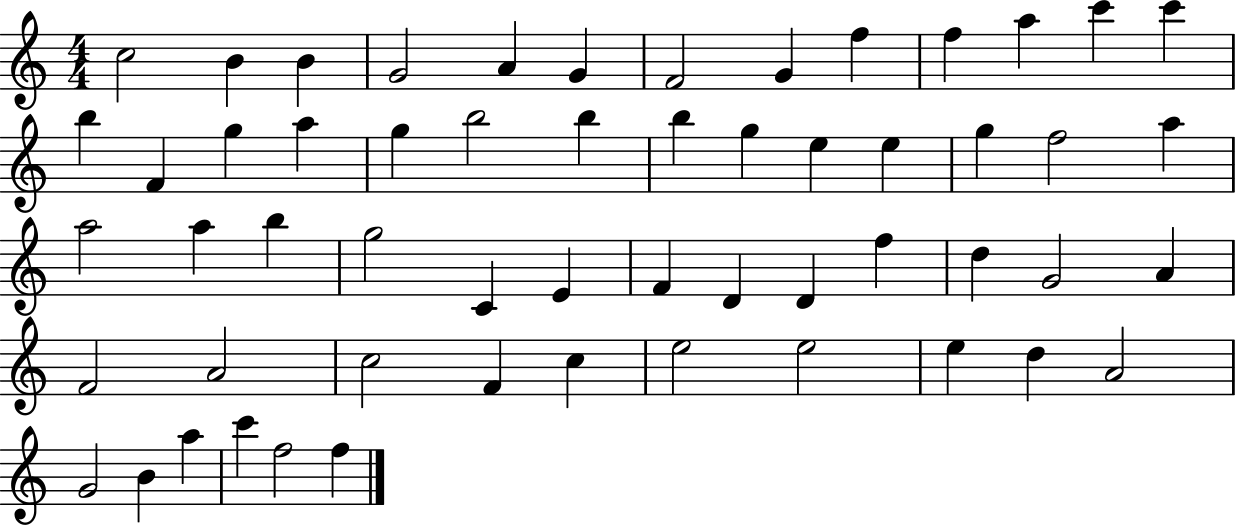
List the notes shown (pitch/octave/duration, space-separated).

C5/h B4/q B4/q G4/h A4/q G4/q F4/h G4/q F5/q F5/q A5/q C6/q C6/q B5/q F4/q G5/q A5/q G5/q B5/h B5/q B5/q G5/q E5/q E5/q G5/q F5/h A5/q A5/h A5/q B5/q G5/h C4/q E4/q F4/q D4/q D4/q F5/q D5/q G4/h A4/q F4/h A4/h C5/h F4/q C5/q E5/h E5/h E5/q D5/q A4/h G4/h B4/q A5/q C6/q F5/h F5/q